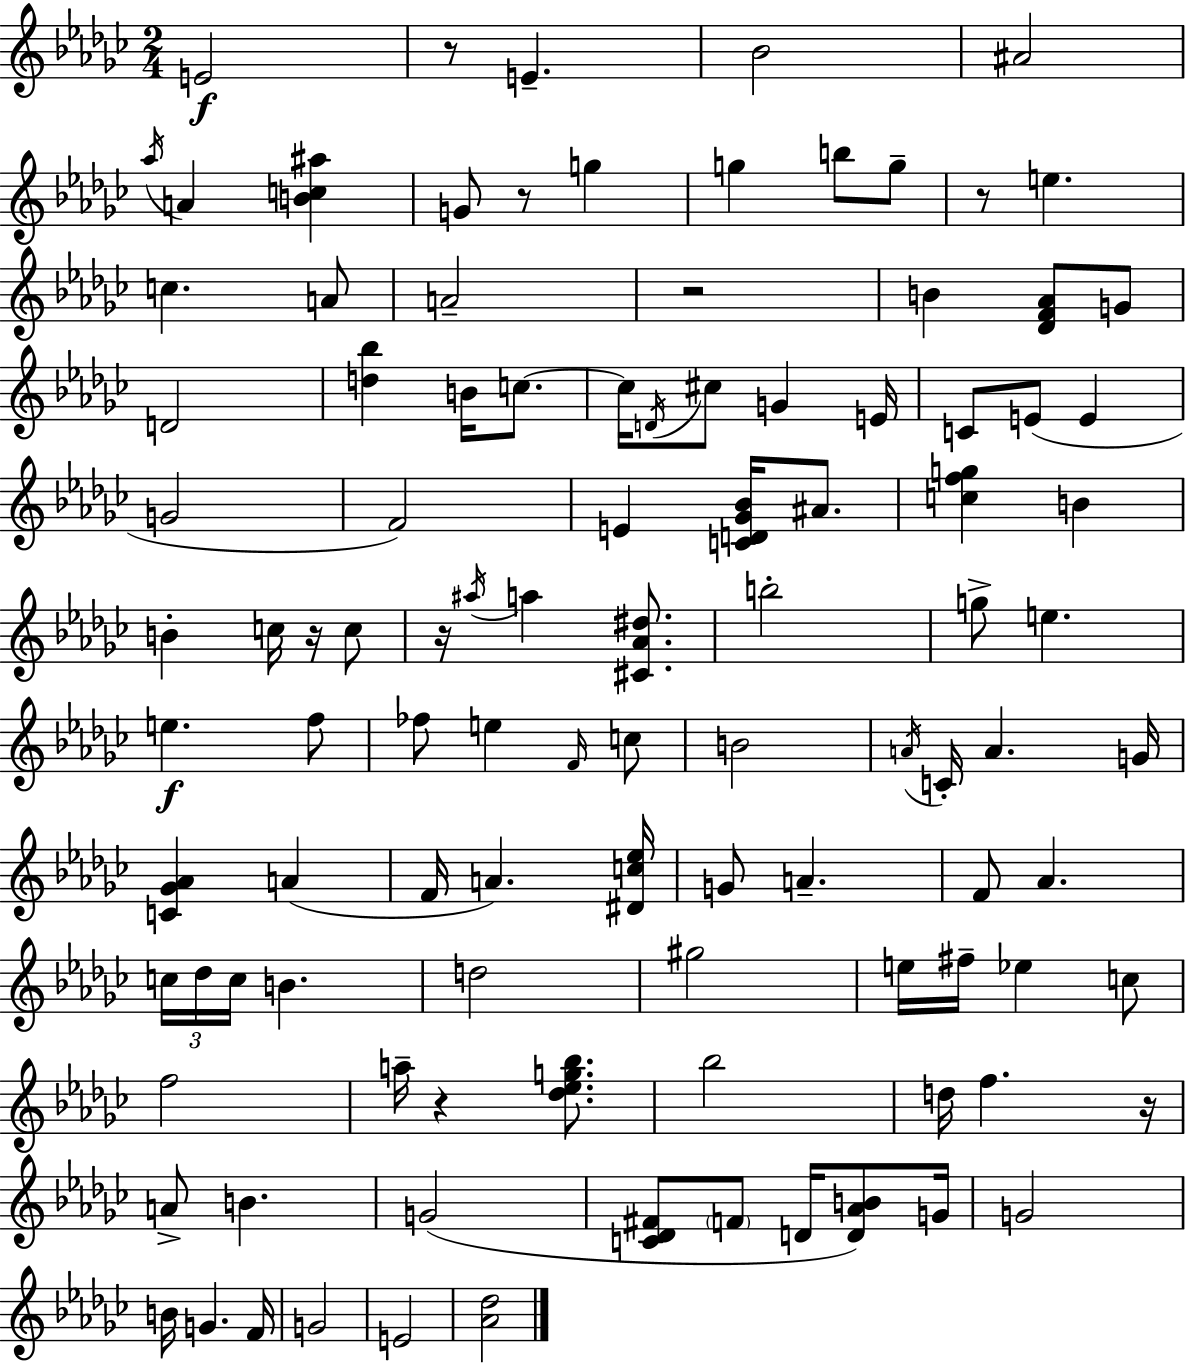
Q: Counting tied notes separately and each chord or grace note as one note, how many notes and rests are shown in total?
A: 106